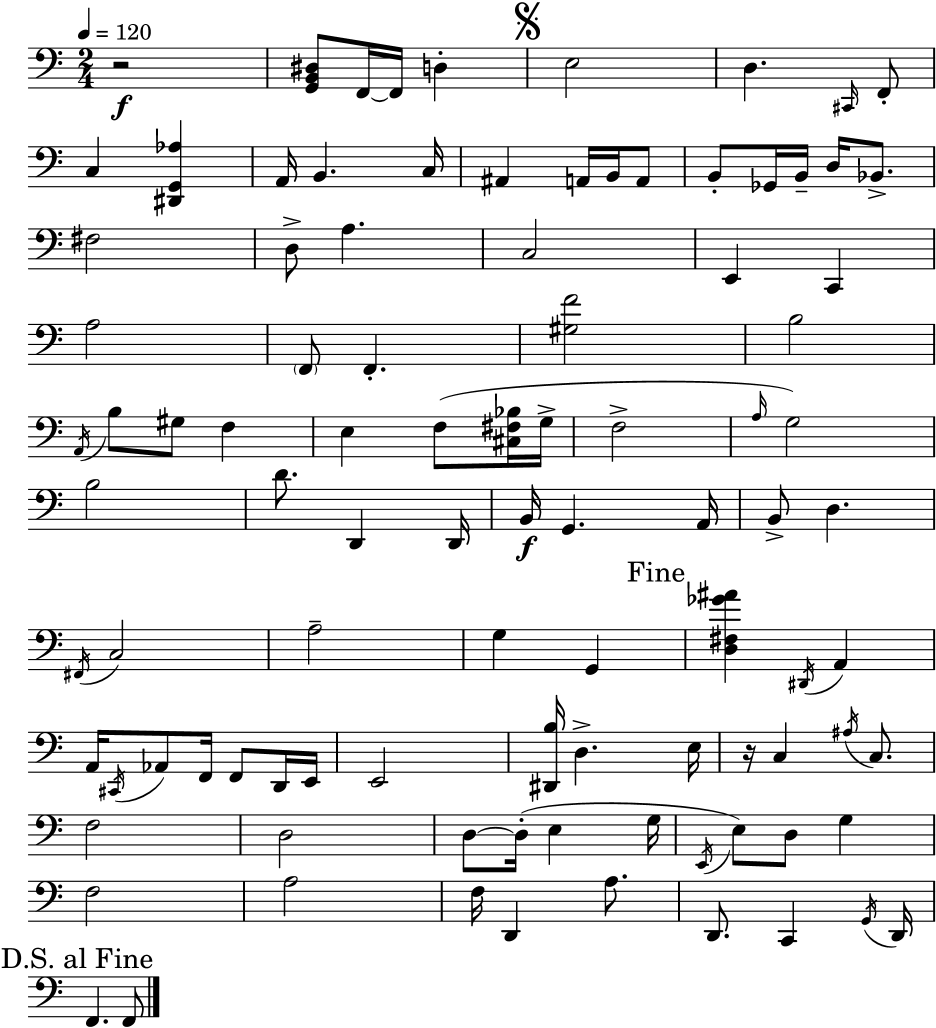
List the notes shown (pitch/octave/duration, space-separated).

R/h [G2,B2,D#3]/e F2/s F2/s D3/q E3/h D3/q. {C#2/s} F2/e C3/q [D#2,G2,Ab3]/q A2/s B2/q. C3/s A#2/q A2/s B2/s A2/e B2/e Gb2/s B2/s D3/s Bb2/e. F#3/h D3/e A3/q. C3/h E2/q C2/q A3/h F2/e F2/q. [G#3,F4]/h B3/h {A2/s} B3/e G#3/e F3/q E3/q F3/e [C#3,F#3,Bb3]/s G3/s F3/h {A3/s} G3/h B3/h D4/e. D2/q D2/s B2/s G2/q. A2/s B2/e D3/q. {F#2/s} C3/h A3/h G3/q G2/q [D3,F#3,Gb4,A#4]/q {D#2/s} A2/q A2/s {C#2/s} Ab2/e F2/s F2/e D2/s E2/s E2/h [D#2,B3]/s D3/q. E3/s R/s C3/q {A#3/s} C3/e. F3/h D3/h D3/e D3/s E3/q G3/s {E2/s} E3/e D3/e G3/q F3/h A3/h F3/s D2/q A3/e. D2/e. C2/q {G2/s} D2/s F2/q. F2/e